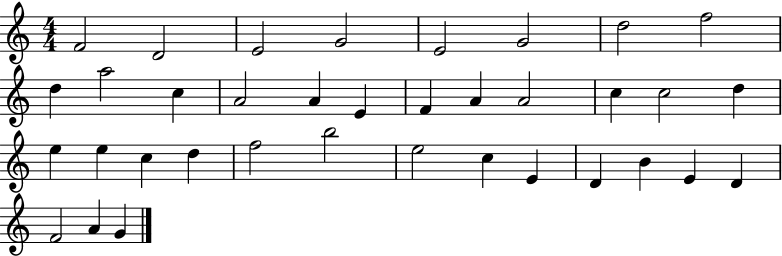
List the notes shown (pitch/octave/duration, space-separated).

F4/h D4/h E4/h G4/h E4/h G4/h D5/h F5/h D5/q A5/h C5/q A4/h A4/q E4/q F4/q A4/q A4/h C5/q C5/h D5/q E5/q E5/q C5/q D5/q F5/h B5/h E5/h C5/q E4/q D4/q B4/q E4/q D4/q F4/h A4/q G4/q